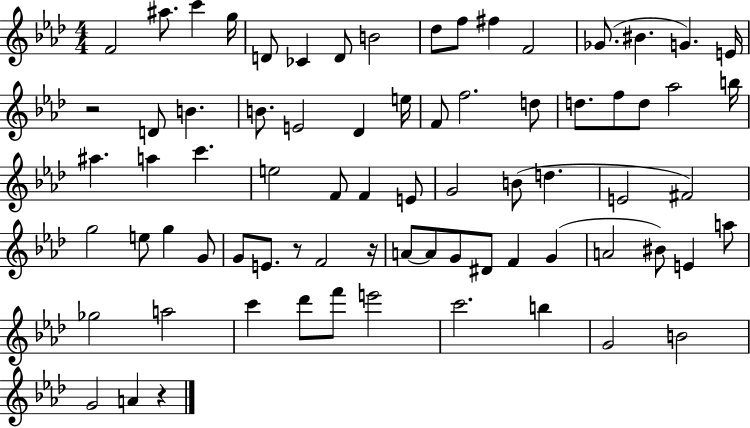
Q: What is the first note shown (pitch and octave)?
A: F4